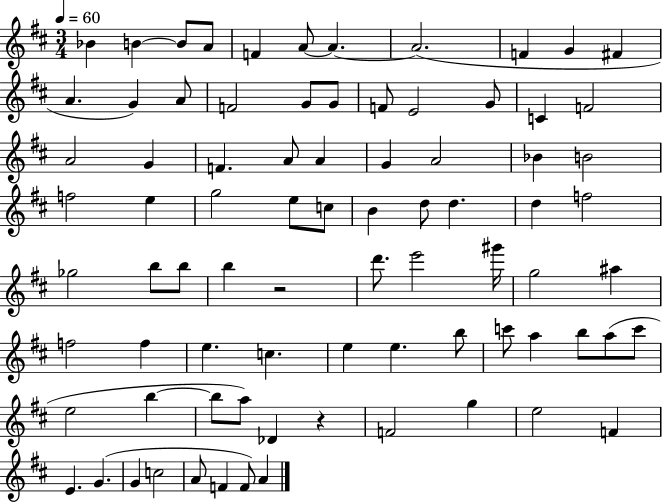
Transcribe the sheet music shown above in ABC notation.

X:1
T:
M:3/4
L:1/8
Q:1/4=60
K:D
_B2 =B2- =B A | =F2 A- A3- | (A6 | =F2 G2 ^F2 |
A3 G2) A | =F4 G G | =F E4 G | =C2 =F4 |
A4 G2 | =F3 A A2 | G2 A4 | _B2 =B4 |
=f4 e2 | g4 e =c | B2 d d3 | d2 =f4 |
_g4 b b | b2 z4 | d'3/2 e'4 ^g'/2 | g4 ^a2 |
=f4 =f2 | e3 =c3 | e2 e3 b | =c' a2 b (a =c' |
e4 b2- | b a) _D2 z2 | =F4 g2 | e4 =F2 |
E3 (G3 | G2 =c4 | A =F2 =F) A2 |]